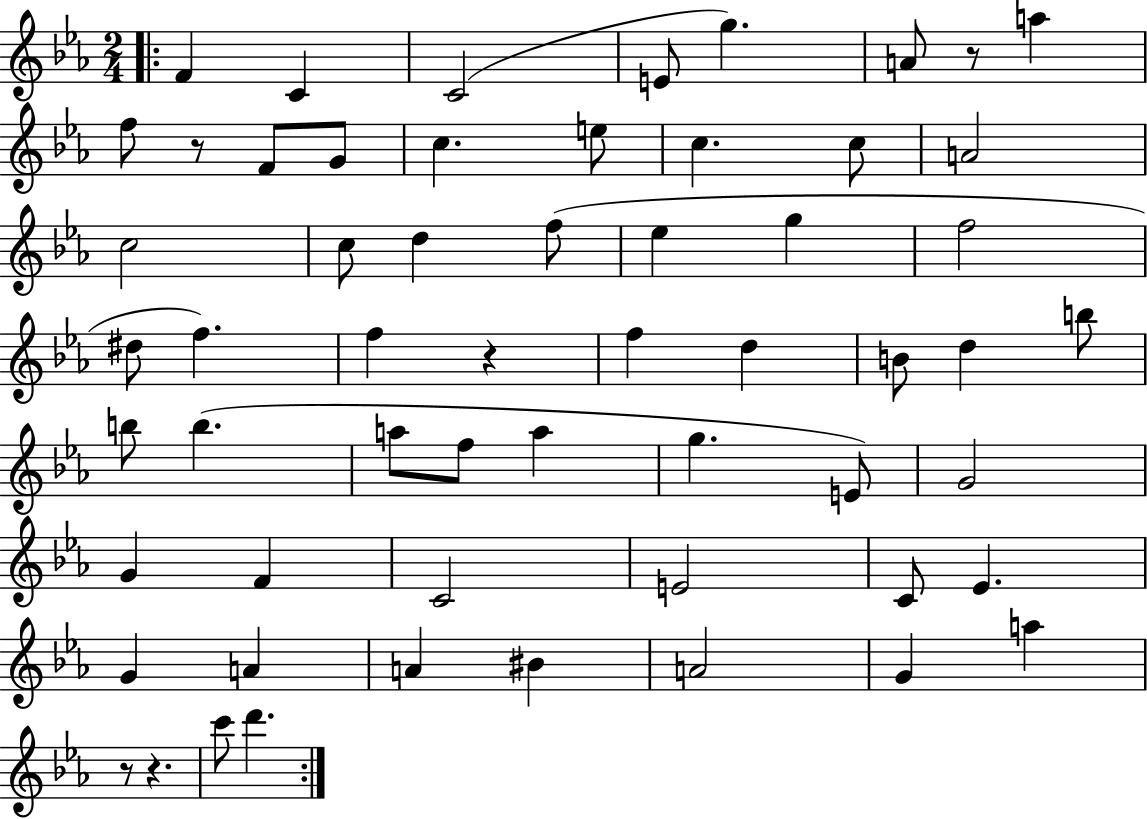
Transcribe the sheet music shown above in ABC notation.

X:1
T:
M:2/4
L:1/8
K:Eb
|: F2 C2 | (C4 | =E g3) | =A z =a2 |
f z F G | c3 =e | c3 c | =A4 |
c4 | c d2 (f | e2 g2 | f4 |
^d f3) | f2 z2 | f2 d2 | =B d2 =b |
=b (=b3 | =a f =a2 | g3 =E) | G4 |
G2 F2 | C4 | =E4 | C E3 |
G2 =A2 | =A2 ^B2 | =A4 | G2 =a2 |
z z3 | c' d'3 :|